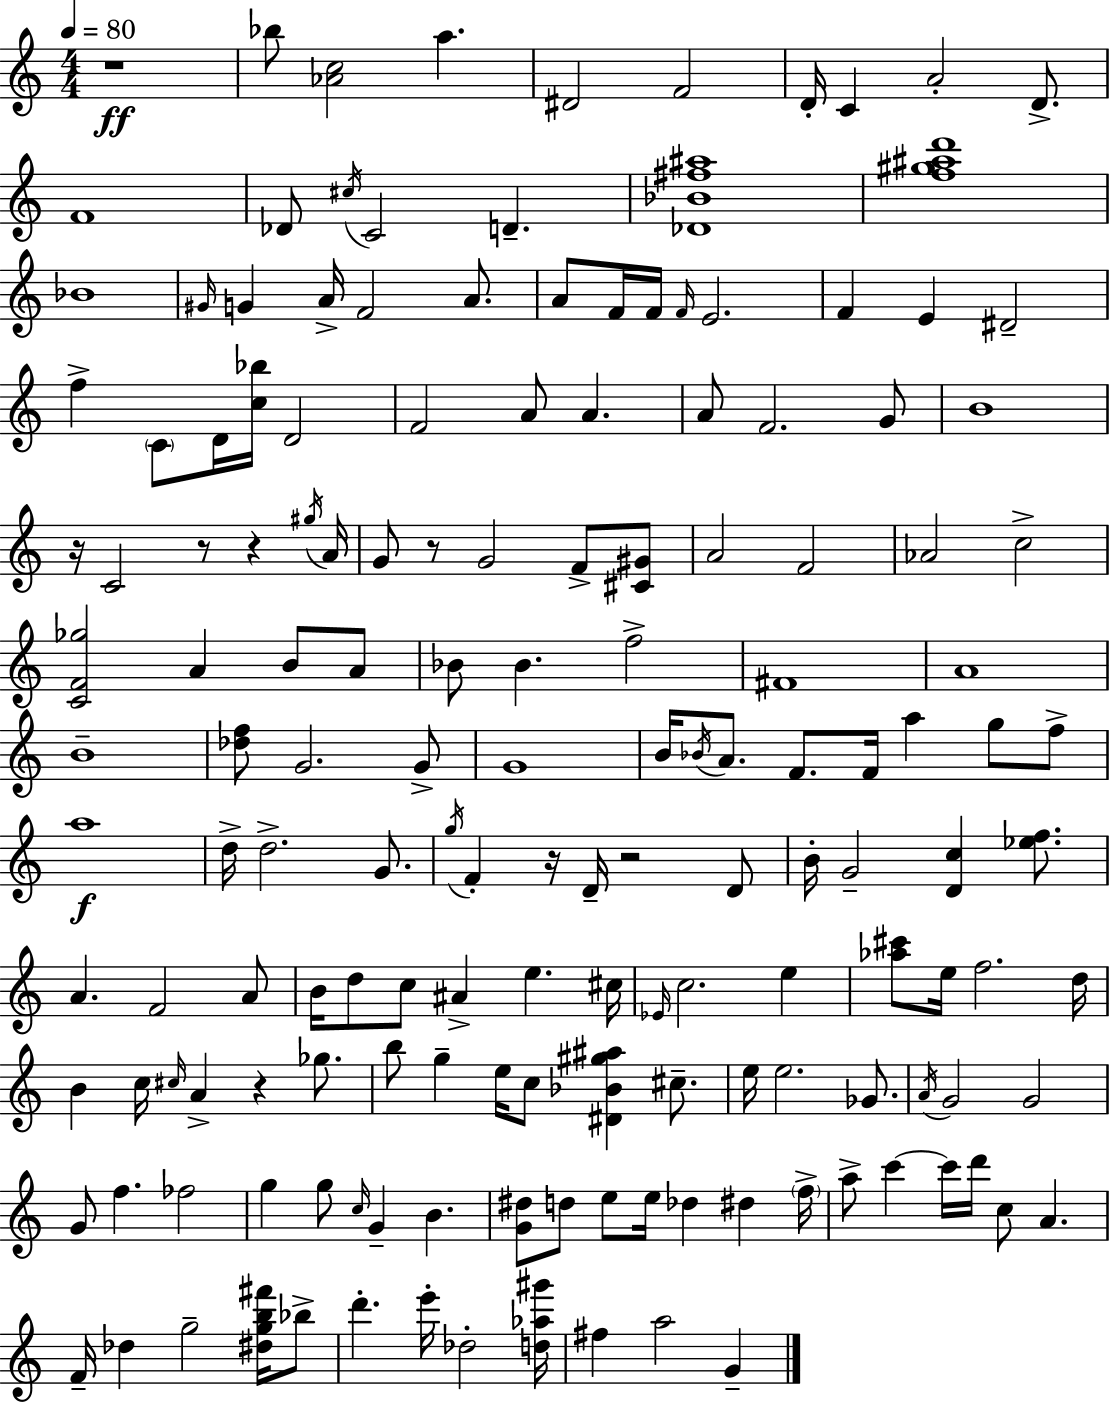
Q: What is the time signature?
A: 4/4